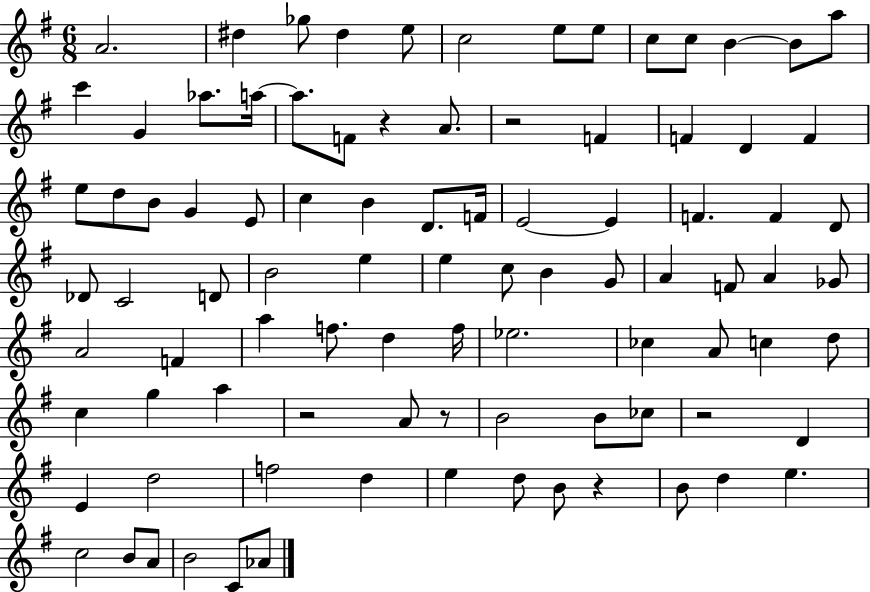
A4/h. D#5/q Gb5/e D#5/q E5/e C5/h E5/e E5/e C5/e C5/e B4/q B4/e A5/e C6/q G4/q Ab5/e. A5/s A5/e. F4/e R/q A4/e. R/h F4/q F4/q D4/q F4/q E5/e D5/e B4/e G4/q E4/e C5/q B4/q D4/e. F4/s E4/h E4/q F4/q. F4/q D4/e Db4/e C4/h D4/e B4/h E5/q E5/q C5/e B4/q G4/e A4/q F4/e A4/q Gb4/e A4/h F4/q A5/q F5/e. D5/q F5/s Eb5/h. Cb5/q A4/e C5/q D5/e C5/q G5/q A5/q R/h A4/e R/e B4/h B4/e Cb5/e R/h D4/q E4/q D5/h F5/h D5/q E5/q D5/e B4/e R/q B4/e D5/q E5/q. C5/h B4/e A4/e B4/h C4/e Ab4/e